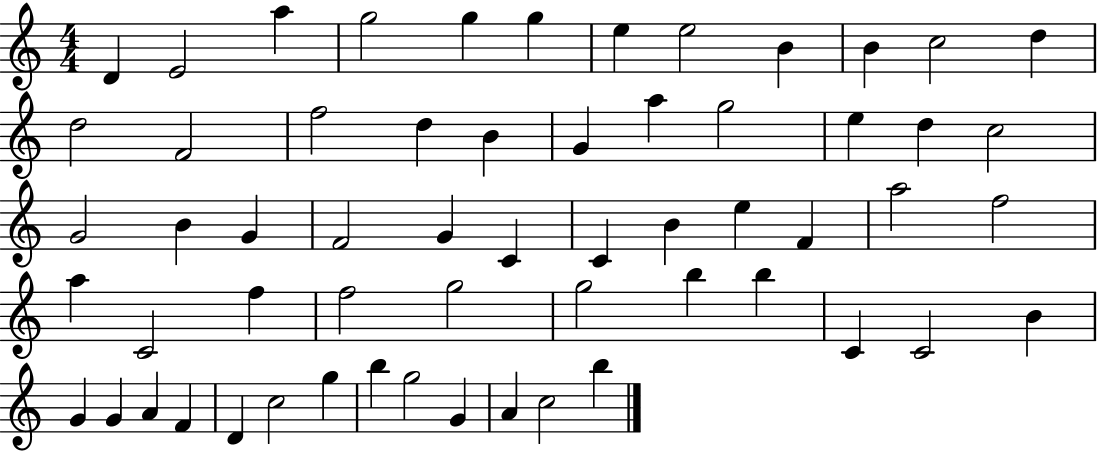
D4/q E4/h A5/q G5/h G5/q G5/q E5/q E5/h B4/q B4/q C5/h D5/q D5/h F4/h F5/h D5/q B4/q G4/q A5/q G5/h E5/q D5/q C5/h G4/h B4/q G4/q F4/h G4/q C4/q C4/q B4/q E5/q F4/q A5/h F5/h A5/q C4/h F5/q F5/h G5/h G5/h B5/q B5/q C4/q C4/h B4/q G4/q G4/q A4/q F4/q D4/q C5/h G5/q B5/q G5/h G4/q A4/q C5/h B5/q